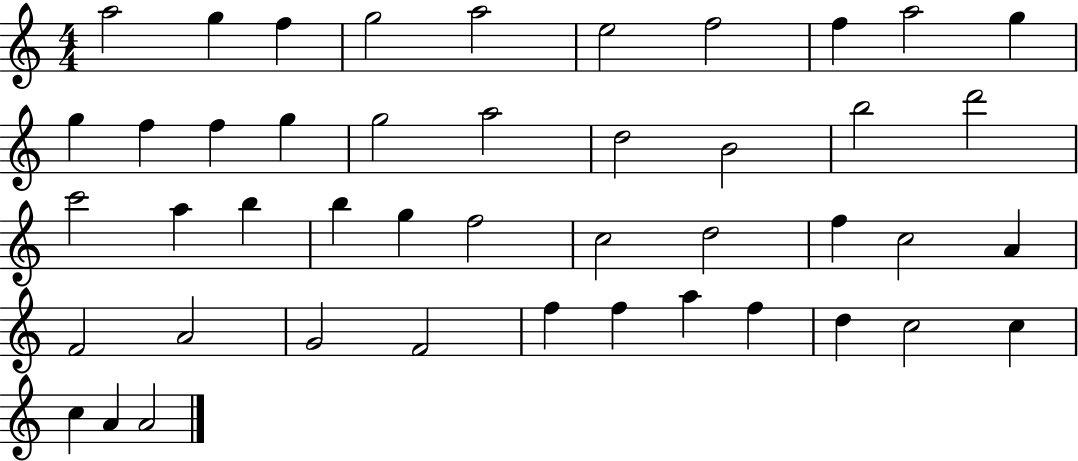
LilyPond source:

{
  \clef treble
  \numericTimeSignature
  \time 4/4
  \key c \major
  a''2 g''4 f''4 | g''2 a''2 | e''2 f''2 | f''4 a''2 g''4 | \break g''4 f''4 f''4 g''4 | g''2 a''2 | d''2 b'2 | b''2 d'''2 | \break c'''2 a''4 b''4 | b''4 g''4 f''2 | c''2 d''2 | f''4 c''2 a'4 | \break f'2 a'2 | g'2 f'2 | f''4 f''4 a''4 f''4 | d''4 c''2 c''4 | \break c''4 a'4 a'2 | \bar "|."
}